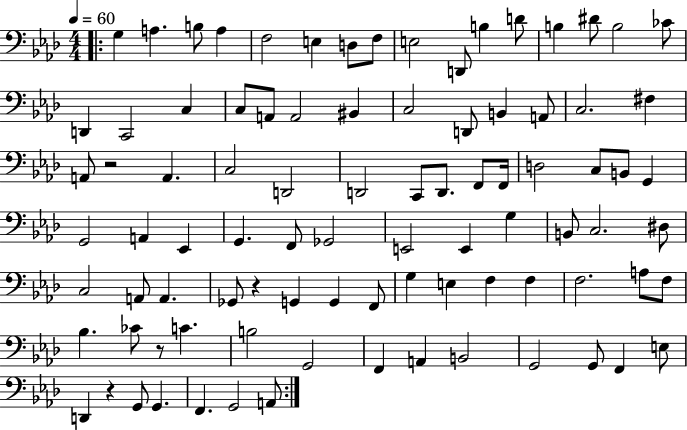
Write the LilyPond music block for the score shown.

{
  \clef bass
  \numericTimeSignature
  \time 4/4
  \key aes \major
  \tempo 4 = 60
  \repeat volta 2 { \bar ".|:" g4 a4. b8 a4 | f2 e4 d8 f8 | e2 d,8 b4 d'8 | b4 dis'8 b2 ces'8 | \break d,4 c,2 c4 | c8 a,8 a,2 bis,4 | c2 d,8 b,4 a,8 | c2. fis4 | \break a,8 r2 a,4. | c2 d,2 | d,2 c,8 d,8. f,8 f,16 | d2 c8 b,8 g,4 | \break g,2 a,4 ees,4 | g,4. f,8 ges,2 | e,2 e,4 g4 | b,8 c2. dis8 | \break c2 a,8 a,4. | ges,8 r4 g,4 g,4 f,8 | g4 e4 f4 f4 | f2. a8 f8 | \break bes4. ces'8 r8 c'4. | b2 g,2 | f,4 a,4 b,2 | g,2 g,8 f,4 e8 | \break d,4 r4 g,8 g,4. | f,4. g,2 a,8 | }
}